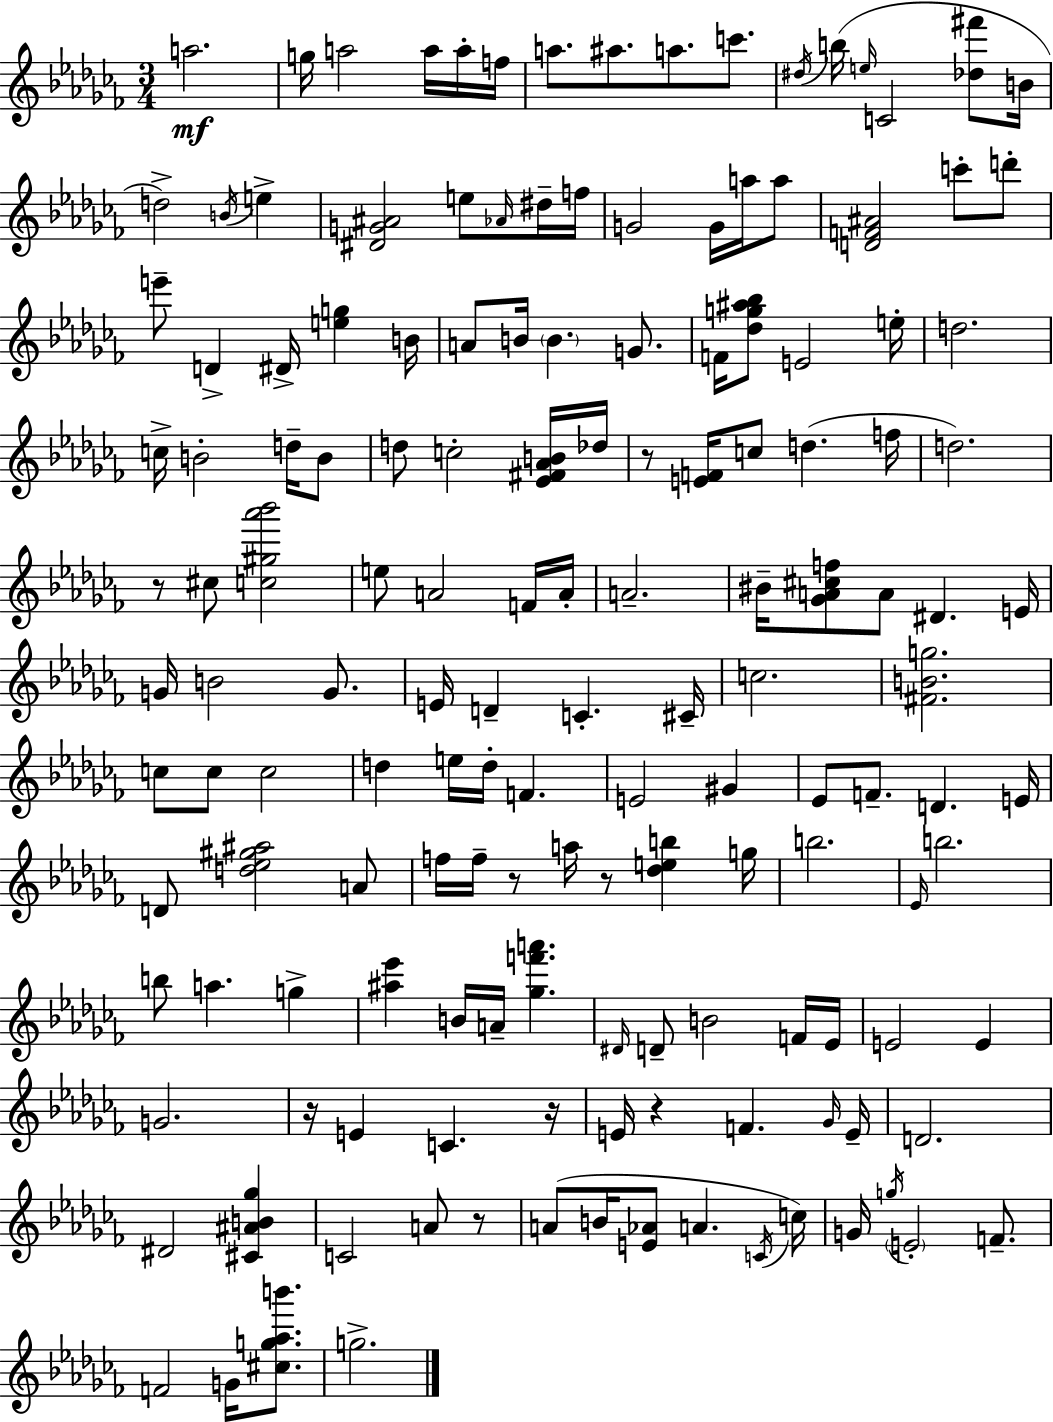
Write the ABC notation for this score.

X:1
T:
M:3/4
L:1/8
K:Abm
!mf!=a6 | =g/2 =a4 =a/2 .=a/2 =f/2 | =a3/2 ^a3/2 =a3/2 =c'3/2 | {/^d/2} (=b/2 {=e/2} =C4 [_d^f'] =B/2 |
!accent!=d4) {/=B/2} !accent!=e2 | [^D=G^A]4 =e {_A/2} !tenuto!^d/2 =f/2 | =G4 =G/2 =a/2 =a | [=D=F^A]4 .=c' .=d' |
!tenuto!=e' !accent!=D2 !accent!^D/2 [=e=g]2 =B/2 | =A =B/2 =B3 =G3/2 | =F/2 [d=g^ab] =E4 .=e/2 | =d6 |
!accent!=c/2 .=B4 !tenuto!=d/2 =B | =d .=c4 [E^FA=B]/2 _d/2 | z [=E=F]/2 =c (=d3 =f/2 | =d6) |
z ^c [=c^ga'b']4 | =e =A4 =F/2 .=A/2 | !tenuto!=A6 | !tenuto!^B/2 [G=A^c=f] =A ^D3 =E/2 |
=G/2 =B4 =G3/2 | =E/2 !tenuto!=D2 .=C3 !tenuto!^C/2 | =c6 | [^F=B=g]6 |
=c =c =c4 | =d2 =e/2 .=d/2 =F3 | =E4 ^G2 | E !tenuto!=F3/2 =D3 =E/2 |
=D [=de^g^a]4 =A | =f/2 !tenuto!=f/2 z =a/2 z [d=e=b]2 =g/2 | =b6 | {E/2} =b6 |
=b =a3 !accent!=g2 | [^ae']2 =B/2 !tenuto!=A/2 [g=f'=a']3 | {^D/2} !tenuto!=D =B4 =F/2 E/2 | =E4 =E2 |
=G6 | z/2 =E2 =C3 z/2 | =E/2 z2 =F3 {G/2} !tenuto!=E/2 | =D6 |
^D4 [^C^A=Bg]2 | =C4 =A z | (=A =B/2 [=E_A] =A3 {/=C/2} =c/2) | =G/2 {/=g/2} .=E4 !tenuto!=F3/2 |
=F4 =G/2 [^c=ga=b']3/2 | !accent!=g6 |]